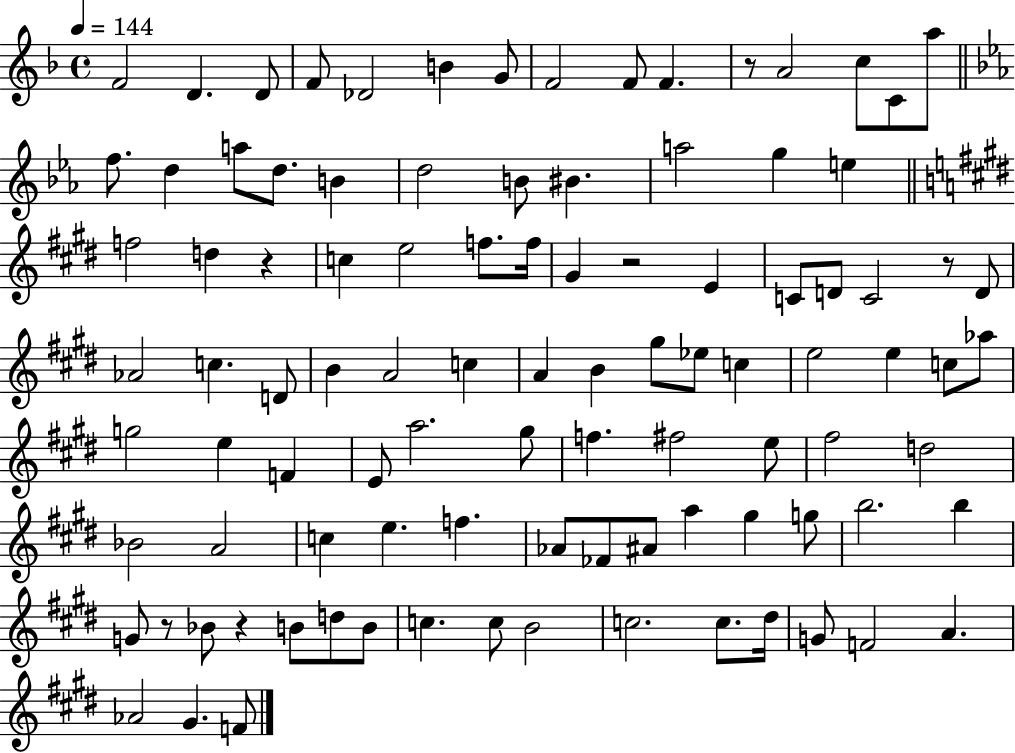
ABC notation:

X:1
T:
M:C
L:1/8
Q:1/4=144
K:F
F4 D3 D | F _D4 =B2 G | F4 F F3 | z A4 c C a ||
K:Eb
f3/2 d2 =a d3/2 =B2 | d4 =B ^B3 | =a4 g2 =e2 ||
K:E
=f4 =d2 z2 | =c2 e4 =f3/2 =f/2 | G2 z4 E2 | =C =D =C4 z =D |
_A4 =c3 =D | B2 A4 =c2 | A2 B2 g _e =c2 | e4 e2 =c _a |
=g4 e2 =F2 | E a6 g | =f3 ^f4 e | f4 =d4 |
_B4 A4 | =c2 e3 =f3 | _A _F ^A =a2 g2 =g | b6 b2 |
=G z _B z2 =B =d =B | =c3 =c B4 | =c6 =c3/2 d/2 | =G =F4 A3 |
_A4 G3 =F |]